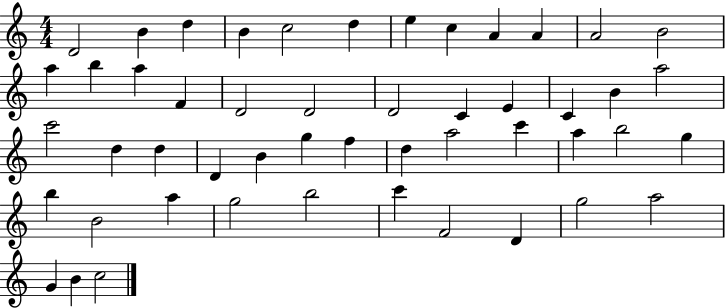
D4/h B4/q D5/q B4/q C5/h D5/q E5/q C5/q A4/q A4/q A4/h B4/h A5/q B5/q A5/q F4/q D4/h D4/h D4/h C4/q E4/q C4/q B4/q A5/h C6/h D5/q D5/q D4/q B4/q G5/q F5/q D5/q A5/h C6/q A5/q B5/h G5/q B5/q B4/h A5/q G5/h B5/h C6/q F4/h D4/q G5/h A5/h G4/q B4/q C5/h